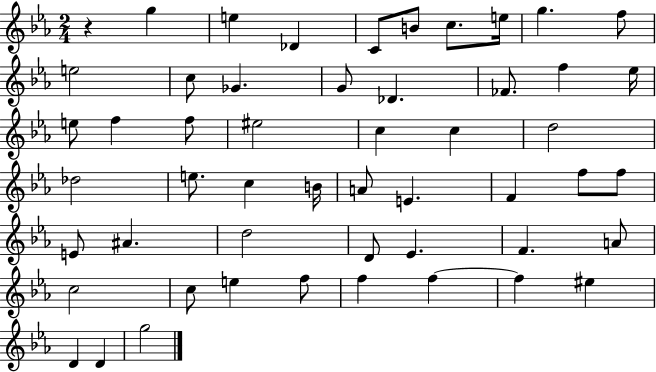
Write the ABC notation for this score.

X:1
T:
M:2/4
L:1/8
K:Eb
z2 g2 | =e2 _D2 | C =B c3/2 =e/2 | g3 f |
=e4 | c _G3 | G _D3 | _F3/2 =f2 e/2 |
=e f2 f | ^e4 | c2 c2 | d4 |
_d4 | =e3/2 c2 =B/2 | =A =E3 | F2 f f |
=E ^A3 | d4 | D E3 | F3 =A |
c4 | c =e2 f | f2 f2- | f2 ^e2 |
D2 D2 | g4 |]